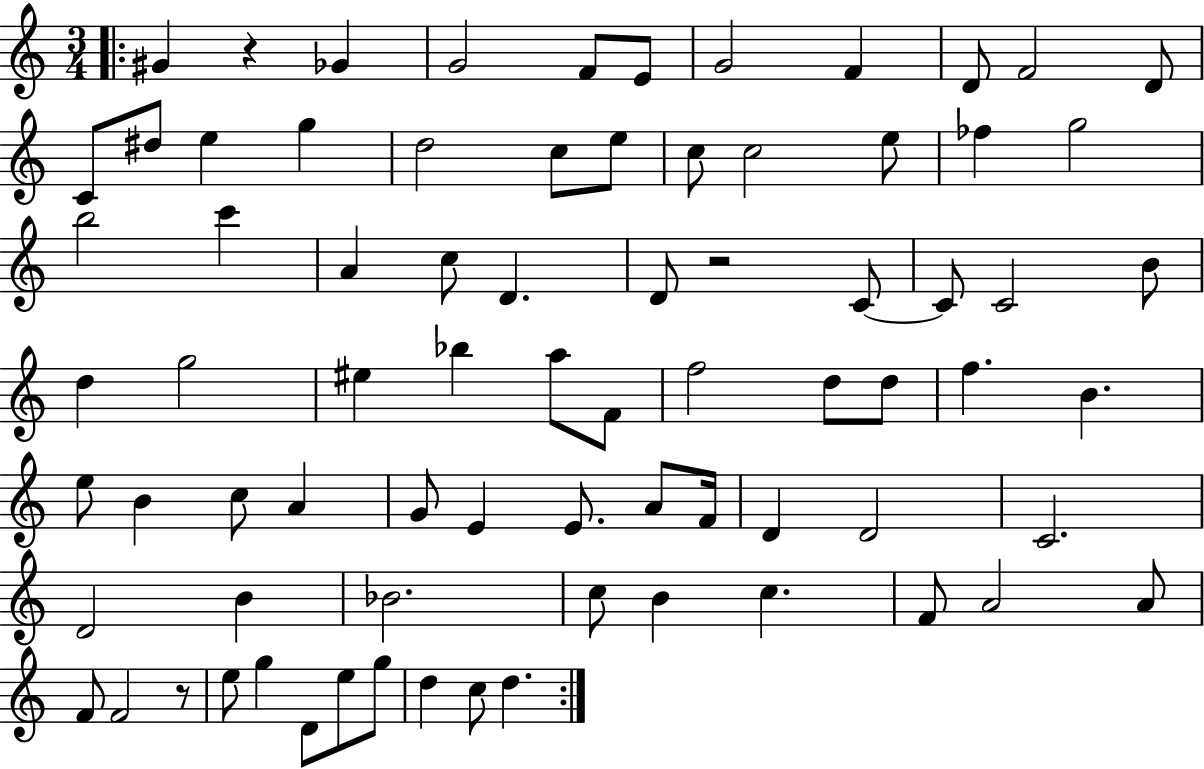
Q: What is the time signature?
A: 3/4